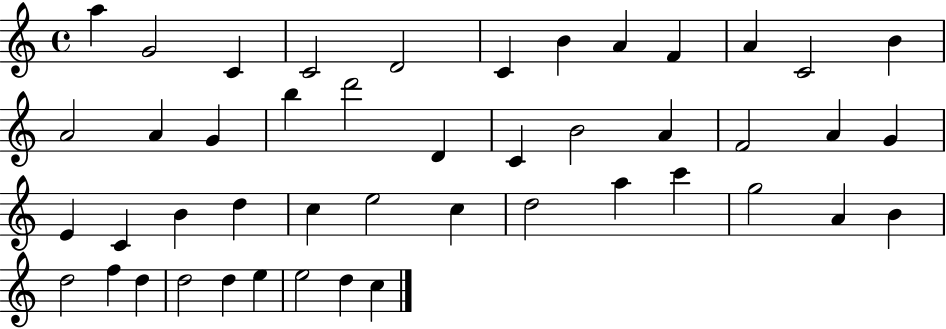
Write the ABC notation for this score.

X:1
T:
M:C
L:1/8
K:C
a2 G4 C2 | C4 D4 | C2 B2 A2 F2 | A2 C4 B2 |
A4 A2 G2 | b2 d'4 D2 | C2 B4 A2 | F4 A2 G2 |
E2 C2 B2 d2 | c2 e4 c2 | d4 a2 c'2 | g4 A2 B2 |
d4 f2 d2 | d4 d2 e2 | e4 d2 c2 |]